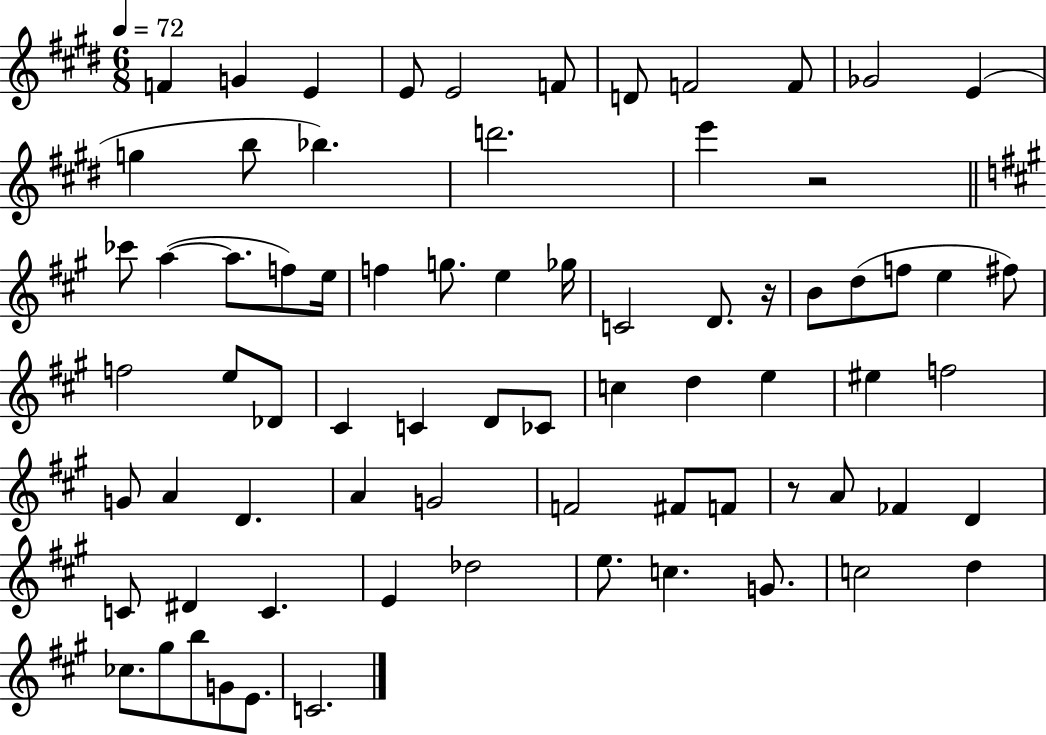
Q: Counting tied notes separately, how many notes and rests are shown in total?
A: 74